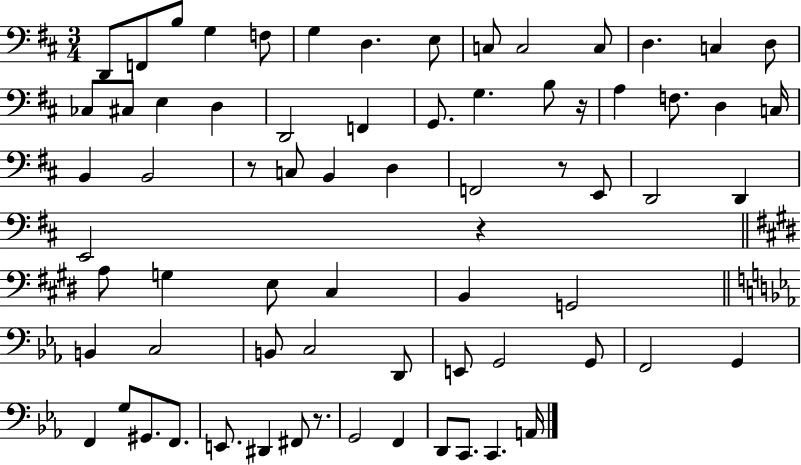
D2/e F2/e B3/e G3/q F3/e G3/q D3/q. E3/e C3/e C3/h C3/e D3/q. C3/q D3/e Cb3/e C#3/e E3/q D3/q D2/h F2/q G2/e. G3/q. B3/e R/s A3/q F3/e. D3/q C3/s B2/q B2/h R/e C3/e B2/q D3/q F2/h R/e E2/e D2/h D2/q E2/h R/q A3/e G3/q E3/e C#3/q B2/q G2/h B2/q C3/h B2/e C3/h D2/e E2/e G2/h G2/e F2/h G2/q F2/q G3/e G#2/e. F2/e. E2/e. D#2/q F#2/e R/e. G2/h F2/q D2/e C2/e. C2/q. A2/s